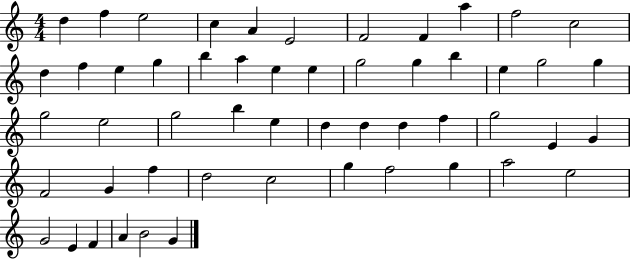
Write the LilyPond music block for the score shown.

{
  \clef treble
  \numericTimeSignature
  \time 4/4
  \key c \major
  d''4 f''4 e''2 | c''4 a'4 e'2 | f'2 f'4 a''4 | f''2 c''2 | \break d''4 f''4 e''4 g''4 | b''4 a''4 e''4 e''4 | g''2 g''4 b''4 | e''4 g''2 g''4 | \break g''2 e''2 | g''2 b''4 e''4 | d''4 d''4 d''4 f''4 | g''2 e'4 g'4 | \break f'2 g'4 f''4 | d''2 c''2 | g''4 f''2 g''4 | a''2 e''2 | \break g'2 e'4 f'4 | a'4 b'2 g'4 | \bar "|."
}